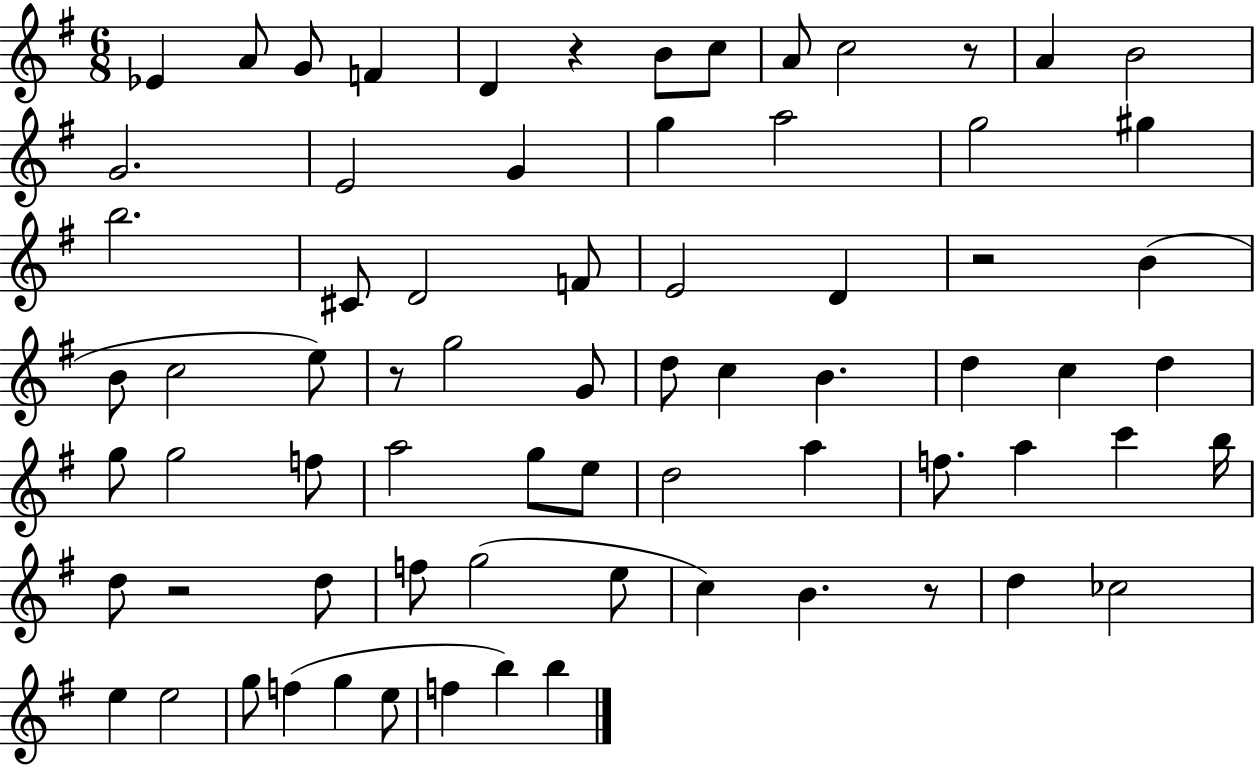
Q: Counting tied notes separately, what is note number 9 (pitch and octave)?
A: C5